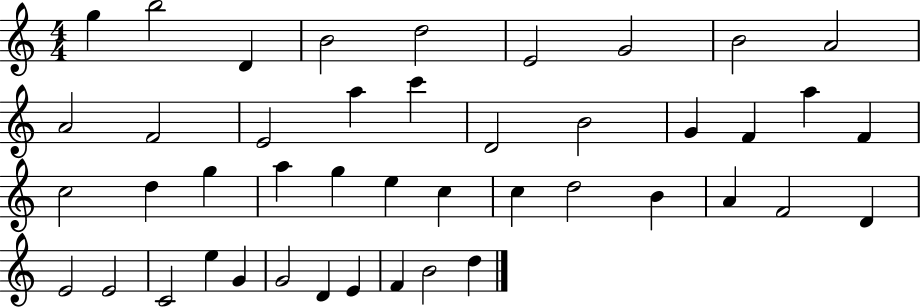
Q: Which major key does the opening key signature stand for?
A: C major